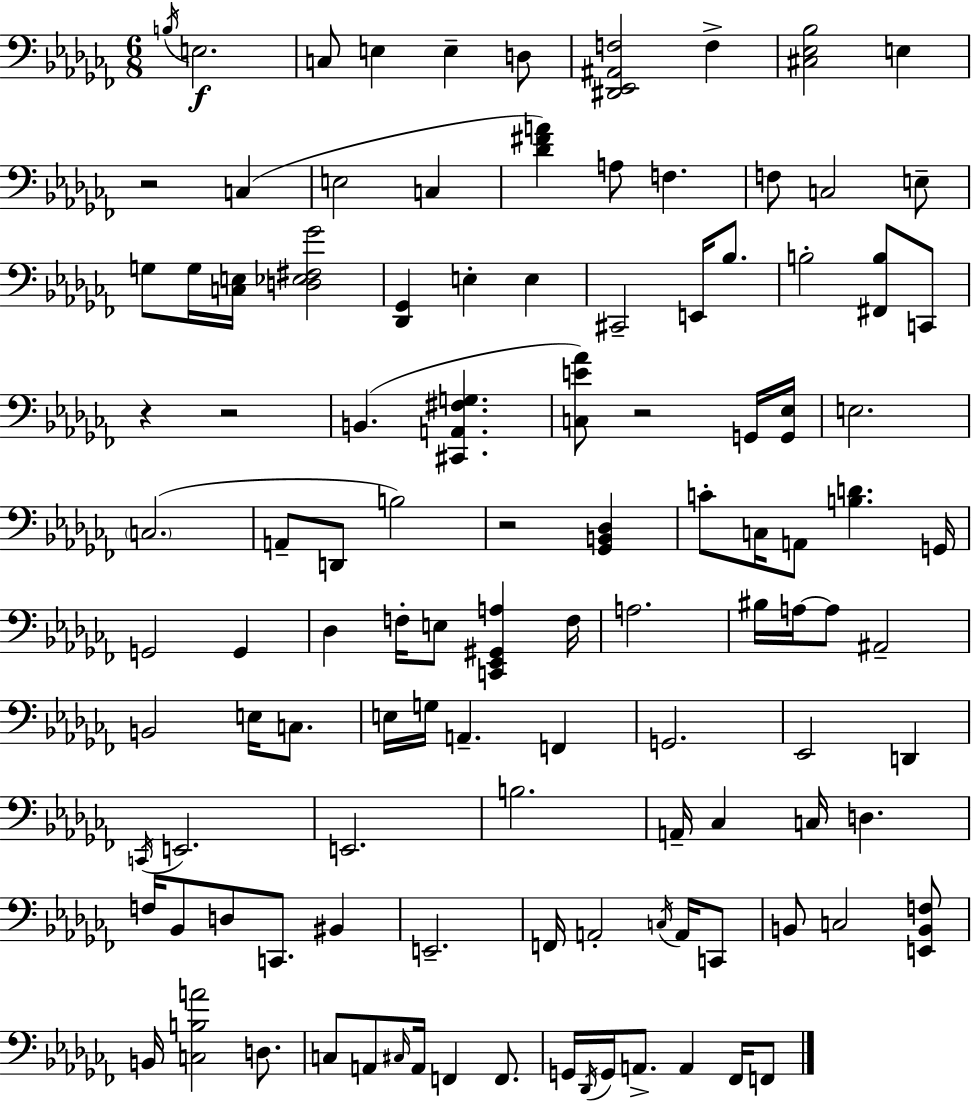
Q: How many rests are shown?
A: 5